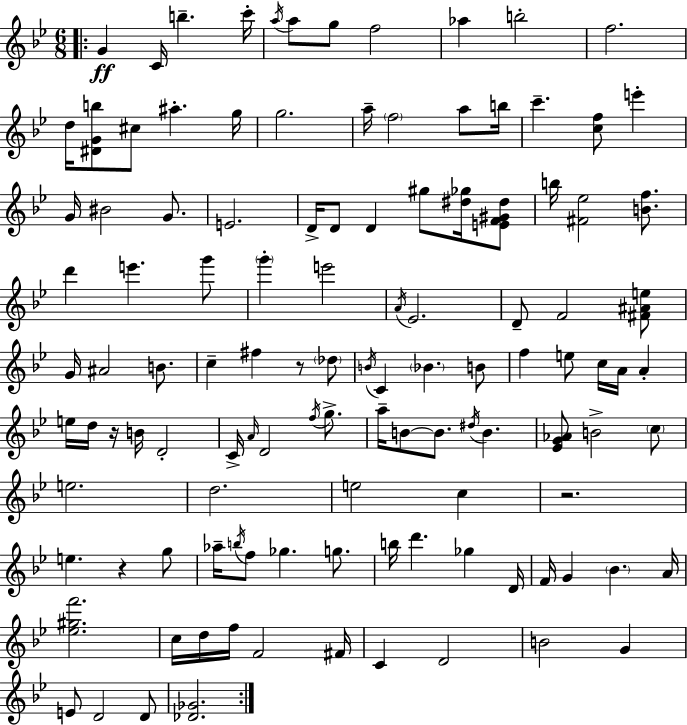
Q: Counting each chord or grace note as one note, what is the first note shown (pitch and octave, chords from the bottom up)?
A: G4